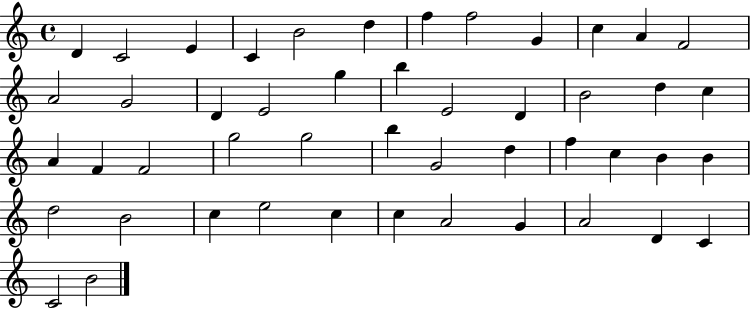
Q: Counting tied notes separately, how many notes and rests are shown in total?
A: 48